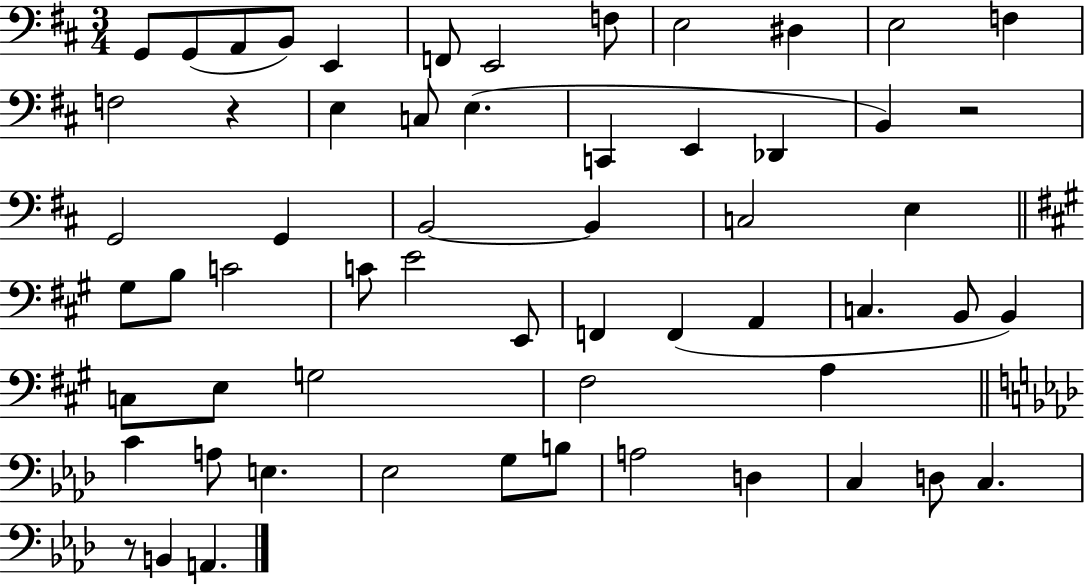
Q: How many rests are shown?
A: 3